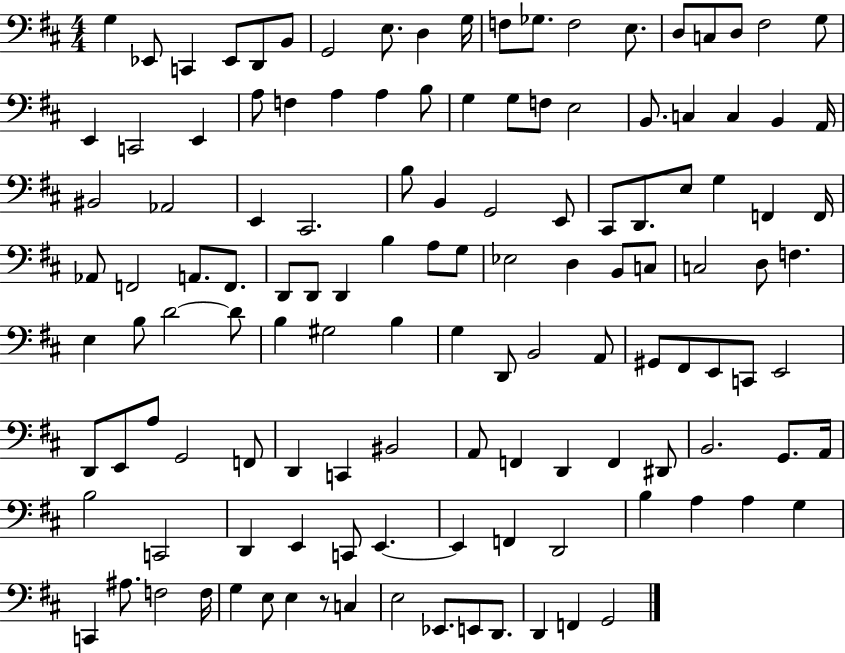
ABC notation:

X:1
T:
M:4/4
L:1/8
K:D clef=bass
G,2 _E,, =C,,2 _E,, D,, B,, | G,,4 E,3/2 D,2 G,/2 | =F, _G,3/2 =F,4 E,3/2 | D, =C, D, F,4 G, |
E,,2 =C,,4 E,,2 | A, =F,2 A,2 A,2 B, | G,2 G, =F, E,4 | B,,3/2 =C,2 =C,2 B,,2 A,,/2 |
^B,,4 _A,,4 | E,,2 C,,6 | B, B,,2 G,,4 E,, | C,, D,,3/2 E, G,2 =F,,2 =F,,/2 |
_A,, =F,,4 =A,,3/2 =F,,3/2 | D,, D,, D,,2 B,2 A, G, | _E,4 D,2 B,, =C, | =C,4 D, =F,3 |
E,2 B, D4- D | B,2 ^G,4 B,2 | G,2 D,, B,,4 A,, | ^G,, F,, E,, =C,, E,,4 |
D,, E,, A, G,,4 =F,, | D,,2 =C,,2 ^B,,4 | A,, =F,,2 D,,2 =F,,2 ^D,, | B,,6 G,,3/2 A,,/2 |
B,4 =C,,4 | D,,2 E,,2 =C,, E,,3- | E,,2 =F,,2 D,,4 | B,2 A,2 A,2 G,2 |
=C,,2 ^A,3/2 =F,4 =F,/2 | G,2 E, E,2 z =C,2 | E,4 _E,,3/2 =E,, D,,3/2 | D,,2 =F,,2 G,,4 |]